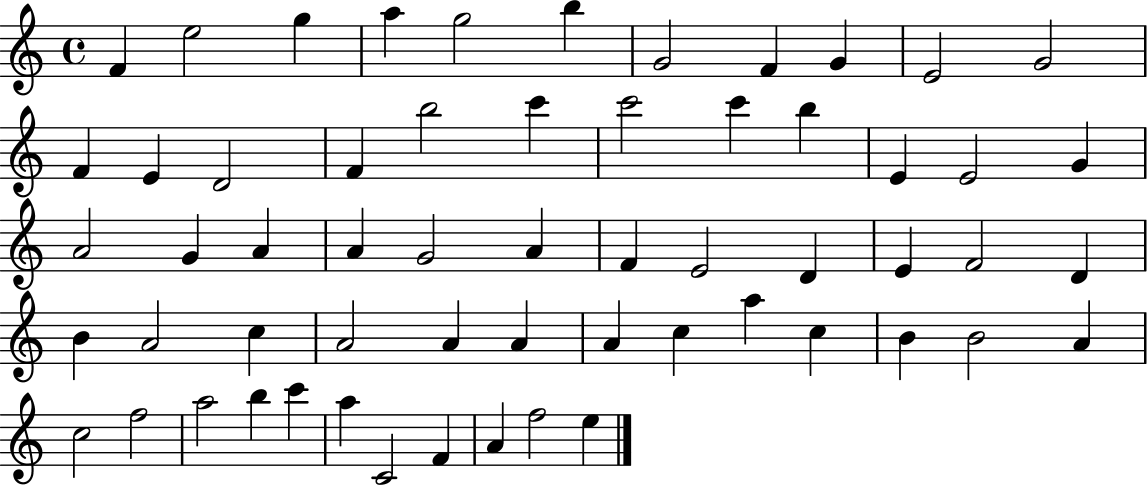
{
  \clef treble
  \time 4/4
  \defaultTimeSignature
  \key c \major
  f'4 e''2 g''4 | a''4 g''2 b''4 | g'2 f'4 g'4 | e'2 g'2 | \break f'4 e'4 d'2 | f'4 b''2 c'''4 | c'''2 c'''4 b''4 | e'4 e'2 g'4 | \break a'2 g'4 a'4 | a'4 g'2 a'4 | f'4 e'2 d'4 | e'4 f'2 d'4 | \break b'4 a'2 c''4 | a'2 a'4 a'4 | a'4 c''4 a''4 c''4 | b'4 b'2 a'4 | \break c''2 f''2 | a''2 b''4 c'''4 | a''4 c'2 f'4 | a'4 f''2 e''4 | \break \bar "|."
}